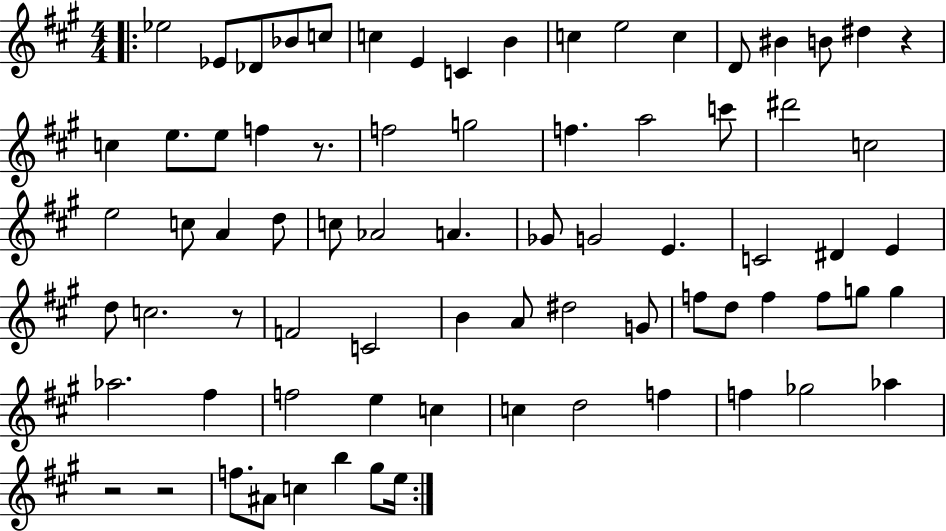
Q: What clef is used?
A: treble